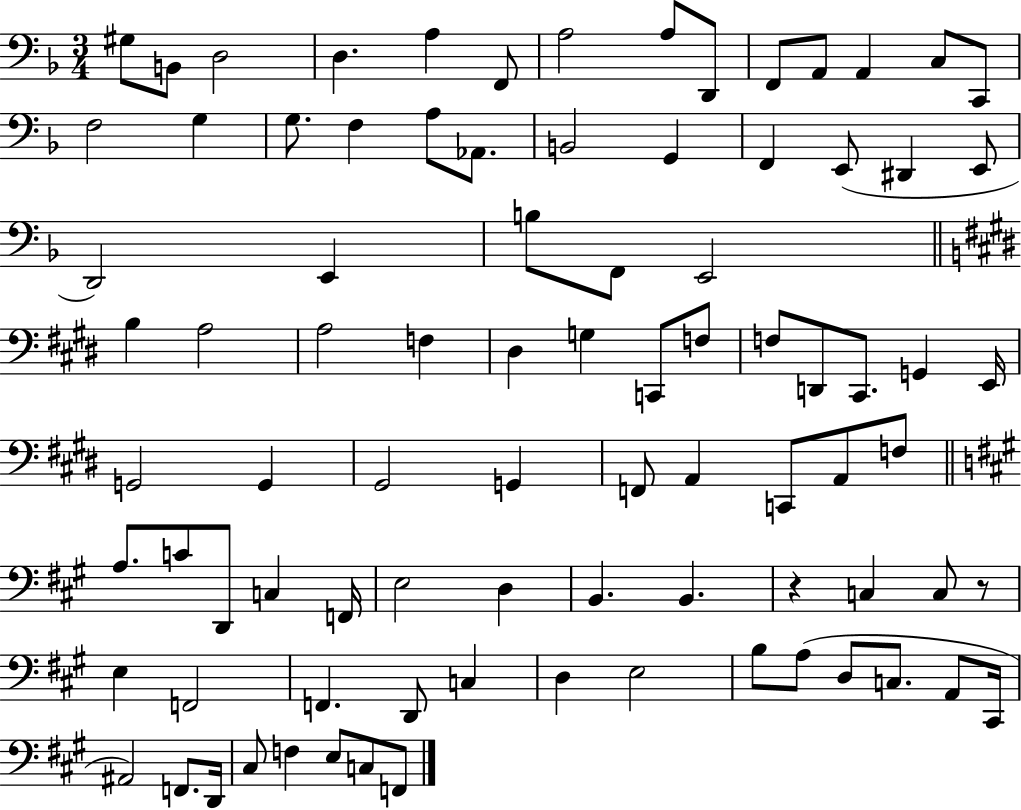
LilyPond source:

{
  \clef bass
  \numericTimeSignature
  \time 3/4
  \key f \major
  gis8 b,8 d2 | d4. a4 f,8 | a2 a8 d,8 | f,8 a,8 a,4 c8 c,8 | \break f2 g4 | g8. f4 a8 aes,8. | b,2 g,4 | f,4 e,8( dis,4 e,8 | \break d,2) e,4 | b8 f,8 e,2 | \bar "||" \break \key e \major b4 a2 | a2 f4 | dis4 g4 c,8 f8 | f8 d,8 cis,8. g,4 e,16 | \break g,2 g,4 | gis,2 g,4 | f,8 a,4 c,8 a,8 f8 | \bar "||" \break \key a \major a8. c'8 d,8 c4 f,16 | e2 d4 | b,4. b,4. | r4 c4 c8 r8 | \break e4 f,2 | f,4. d,8 c4 | d4 e2 | b8 a8( d8 c8. a,8 cis,16 | \break ais,2) f,8. d,16 | cis8 f4 e8 c8 f,8 | \bar "|."
}